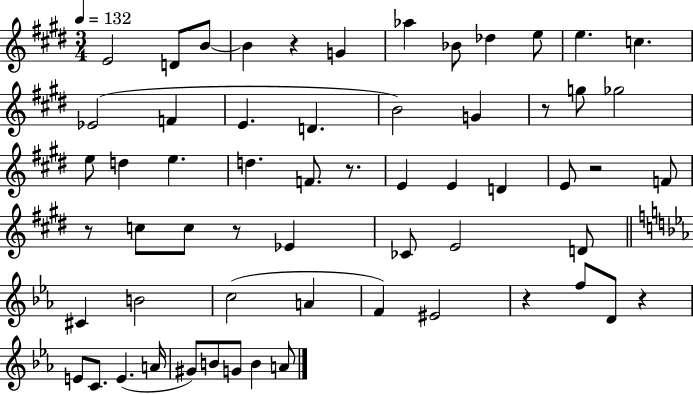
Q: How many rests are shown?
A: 8